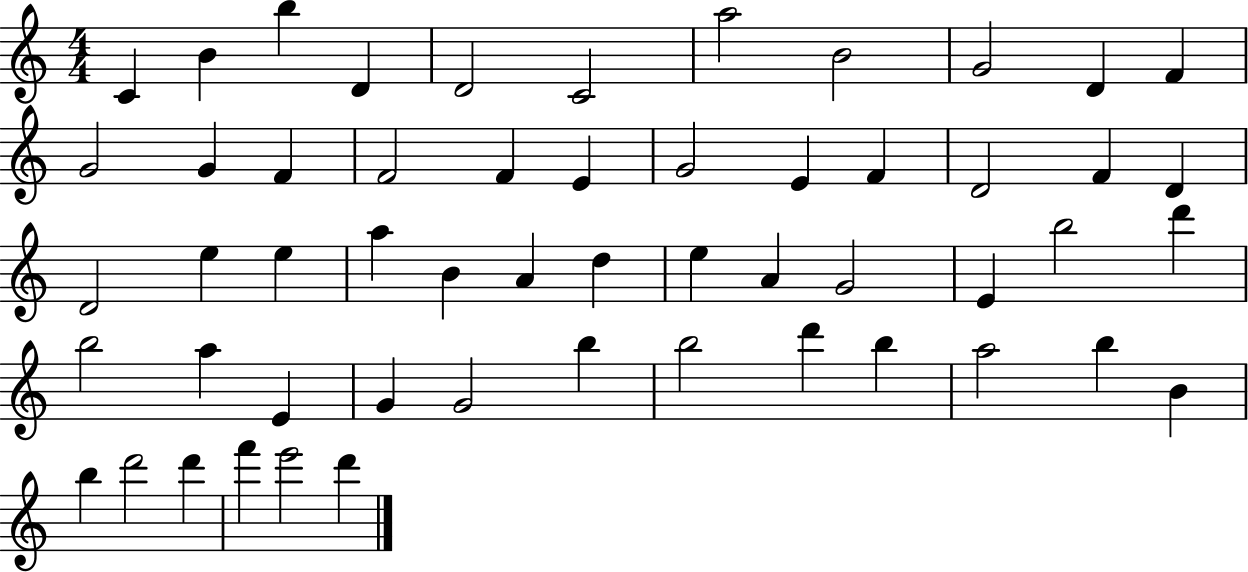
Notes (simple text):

C4/q B4/q B5/q D4/q D4/h C4/h A5/h B4/h G4/h D4/q F4/q G4/h G4/q F4/q F4/h F4/q E4/q G4/h E4/q F4/q D4/h F4/q D4/q D4/h E5/q E5/q A5/q B4/q A4/q D5/q E5/q A4/q G4/h E4/q B5/h D6/q B5/h A5/q E4/q G4/q G4/h B5/q B5/h D6/q B5/q A5/h B5/q B4/q B5/q D6/h D6/q F6/q E6/h D6/q